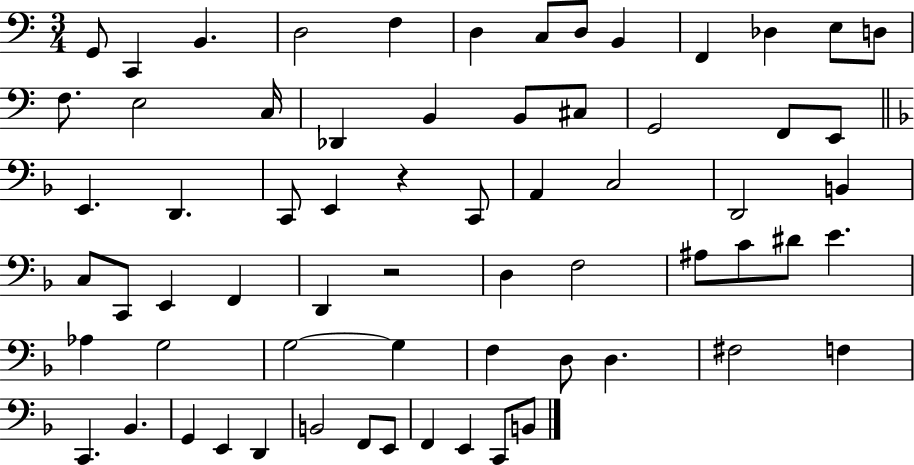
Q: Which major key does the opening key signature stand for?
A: C major